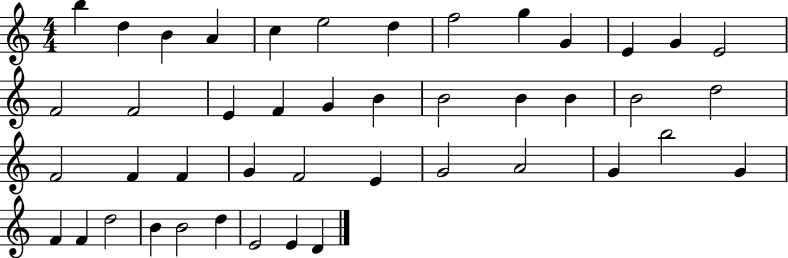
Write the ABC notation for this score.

X:1
T:
M:4/4
L:1/8
K:C
b2 d2 B2 A2 | c2 e4 d2 | f4 g2 G2 | E2 G2 E4 |
F4 F4 | E2 F2 G2 B2 | B4 B2 B2 | B4 d4 |
F4 F2 F2 | G2 F4 E2 | G4 A4 | G2 b4 G2 |
F2 F2 d4 | B2 B4 d2 | E4 E2 D2 |]